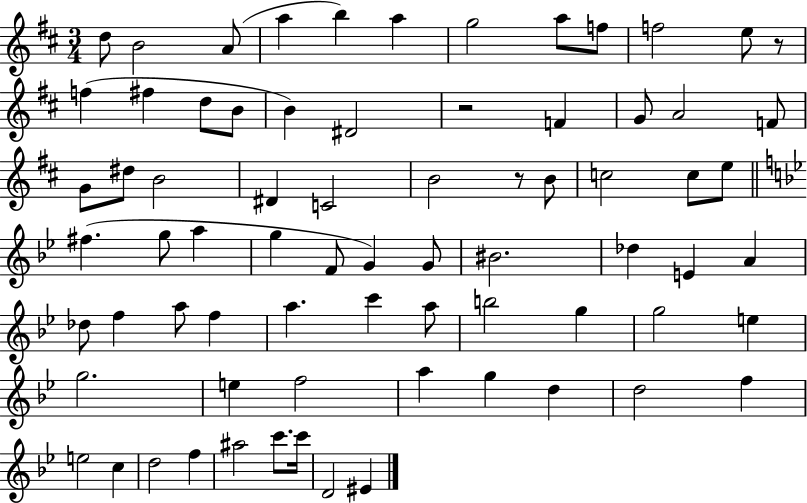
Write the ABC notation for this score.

X:1
T:
M:3/4
L:1/8
K:D
d B4 (A | a2 b2) a2 | g4 a =f | =f4 e z |
(=f2 ^f2 d B | B2) ^D4 | z4 =F2 | G A4 =F |
G ^d B4 | ^D2 =C4 | B4 z B | =c4 =c e ||
K:Bb
(^f3 g a2 | g2 F G2) G | ^B6 | _d2 =E2 A2 |
_d f2 a f2 | a3 c'2 a | =b4 g2 | g4 =e2 |
g6 | =e2 f4 | a2 g2 d2 | d4 f2 |
=e4 c2 | d4 f2 | ^a4 c'3/2 c'/2 | D4 ^E2 |]